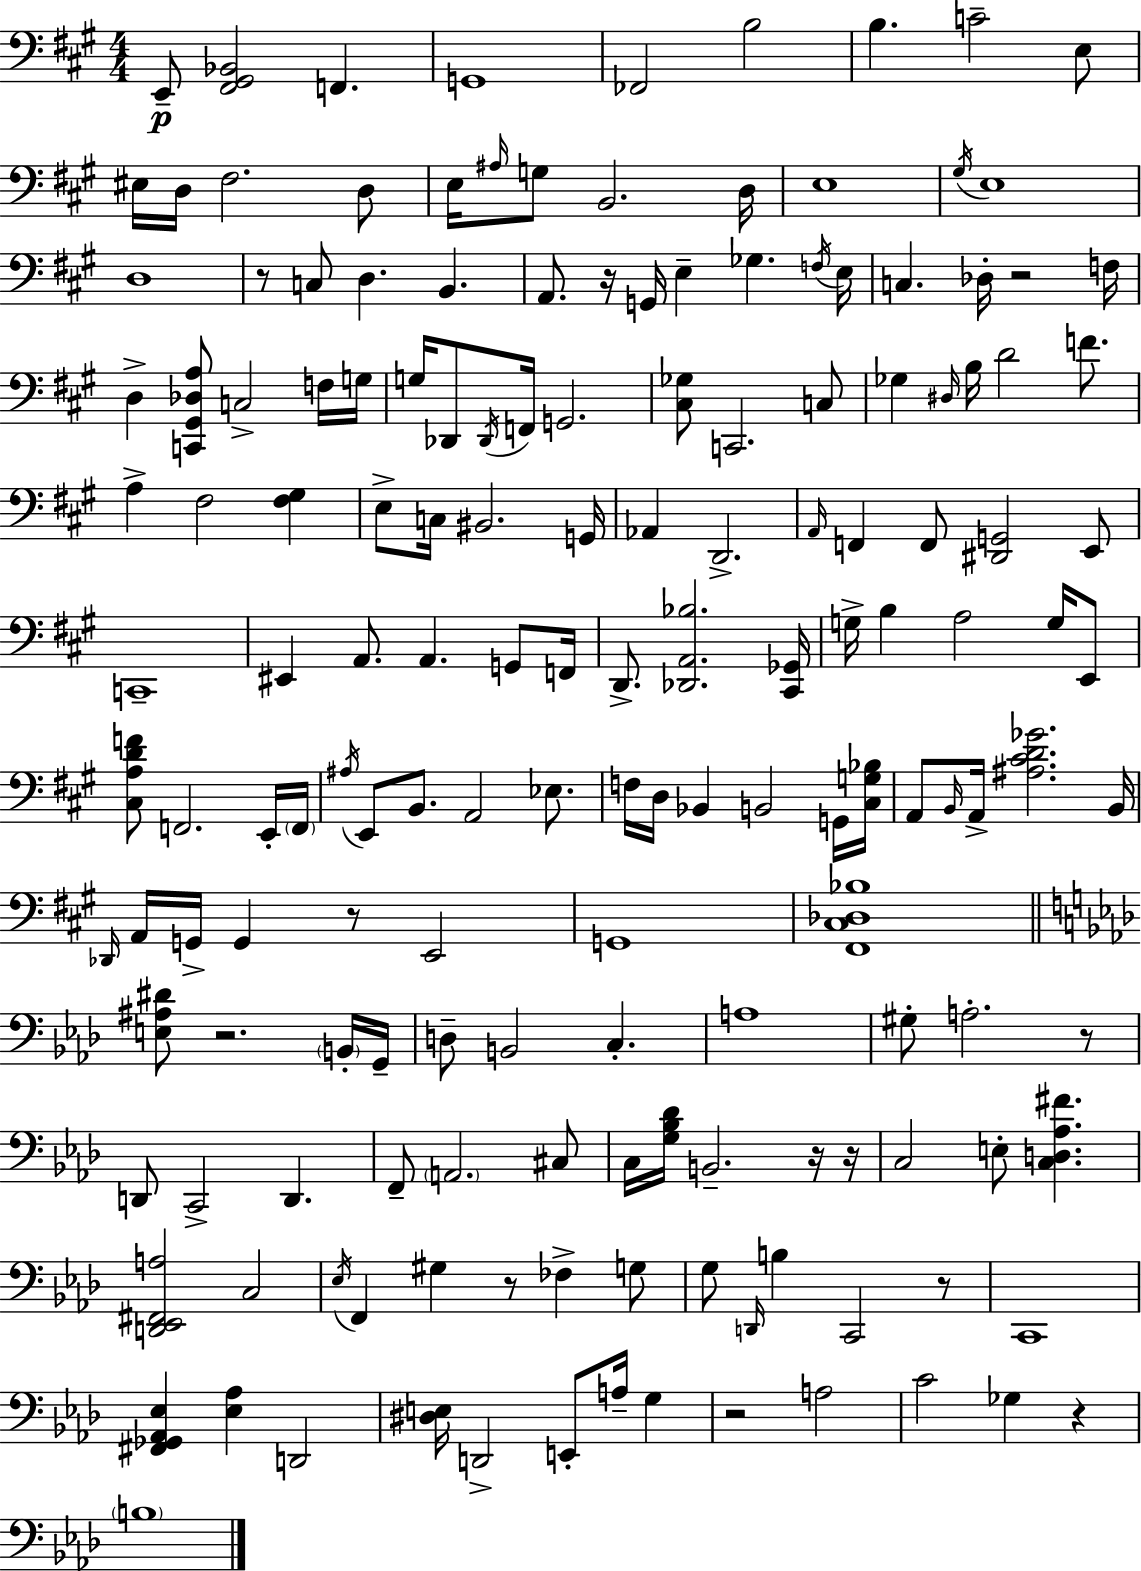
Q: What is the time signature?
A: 4/4